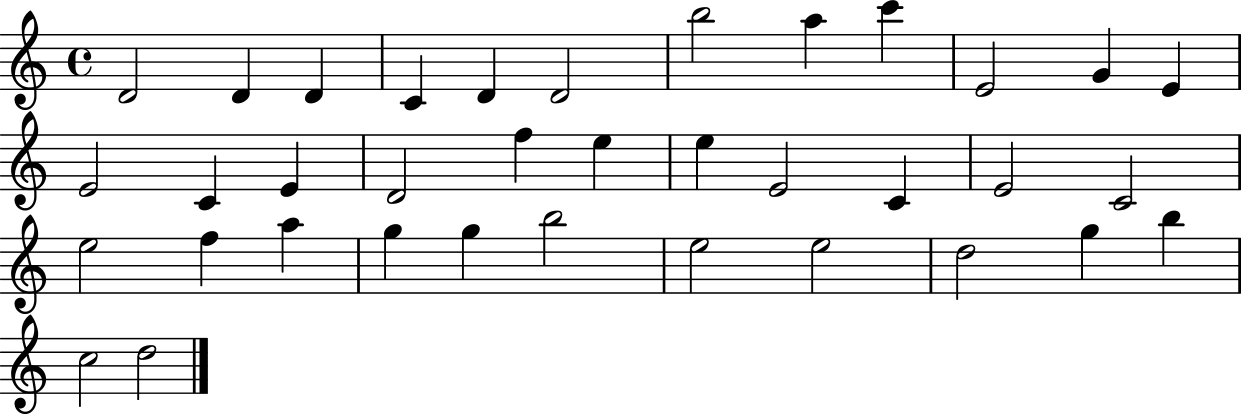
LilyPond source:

{
  \clef treble
  \time 4/4
  \defaultTimeSignature
  \key c \major
  d'2 d'4 d'4 | c'4 d'4 d'2 | b''2 a''4 c'''4 | e'2 g'4 e'4 | \break e'2 c'4 e'4 | d'2 f''4 e''4 | e''4 e'2 c'4 | e'2 c'2 | \break e''2 f''4 a''4 | g''4 g''4 b''2 | e''2 e''2 | d''2 g''4 b''4 | \break c''2 d''2 | \bar "|."
}